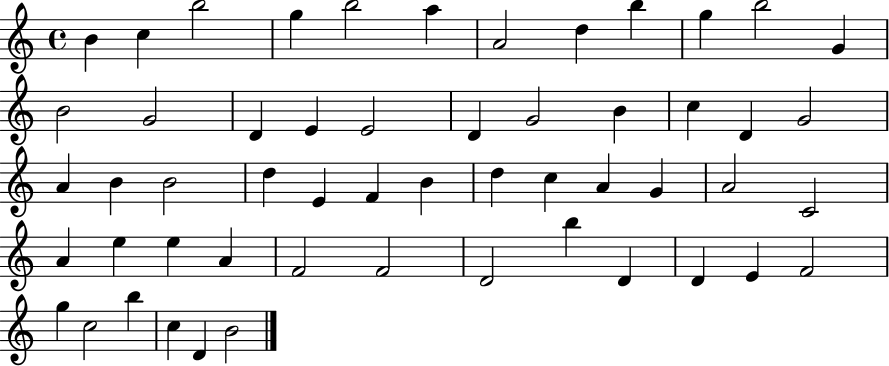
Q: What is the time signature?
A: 4/4